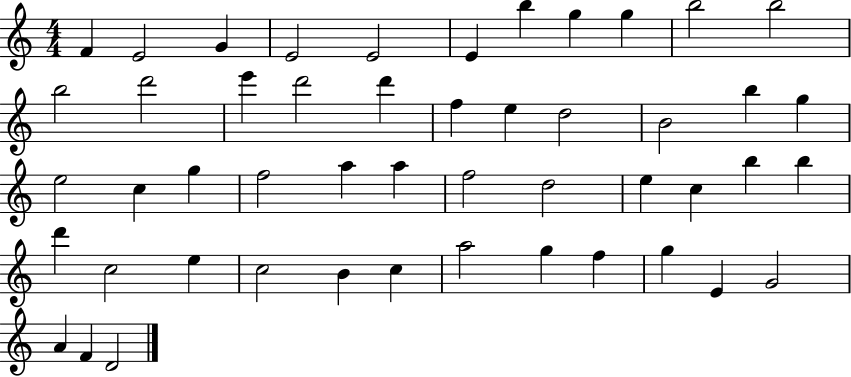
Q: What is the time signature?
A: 4/4